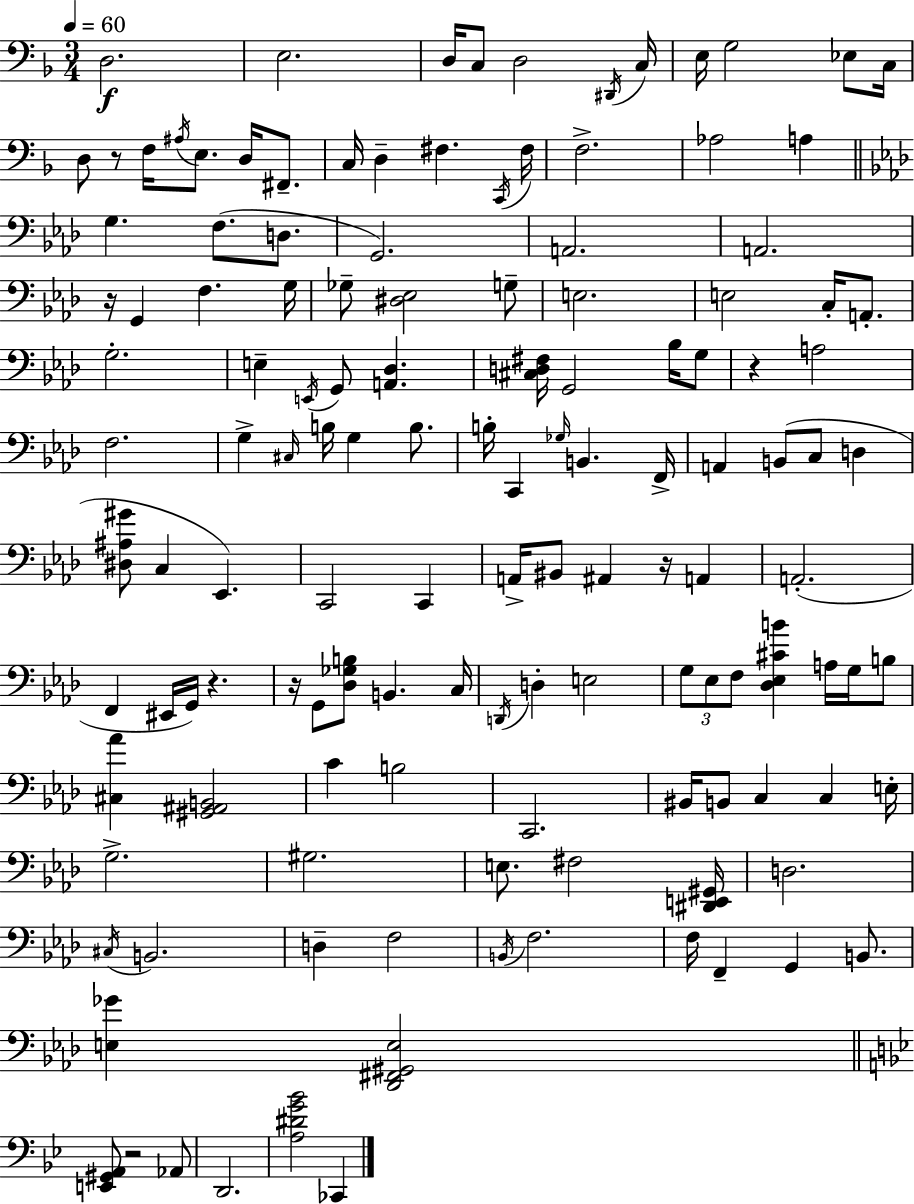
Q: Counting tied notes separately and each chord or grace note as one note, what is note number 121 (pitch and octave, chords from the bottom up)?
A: [Db2,F#2,G#2,E3]